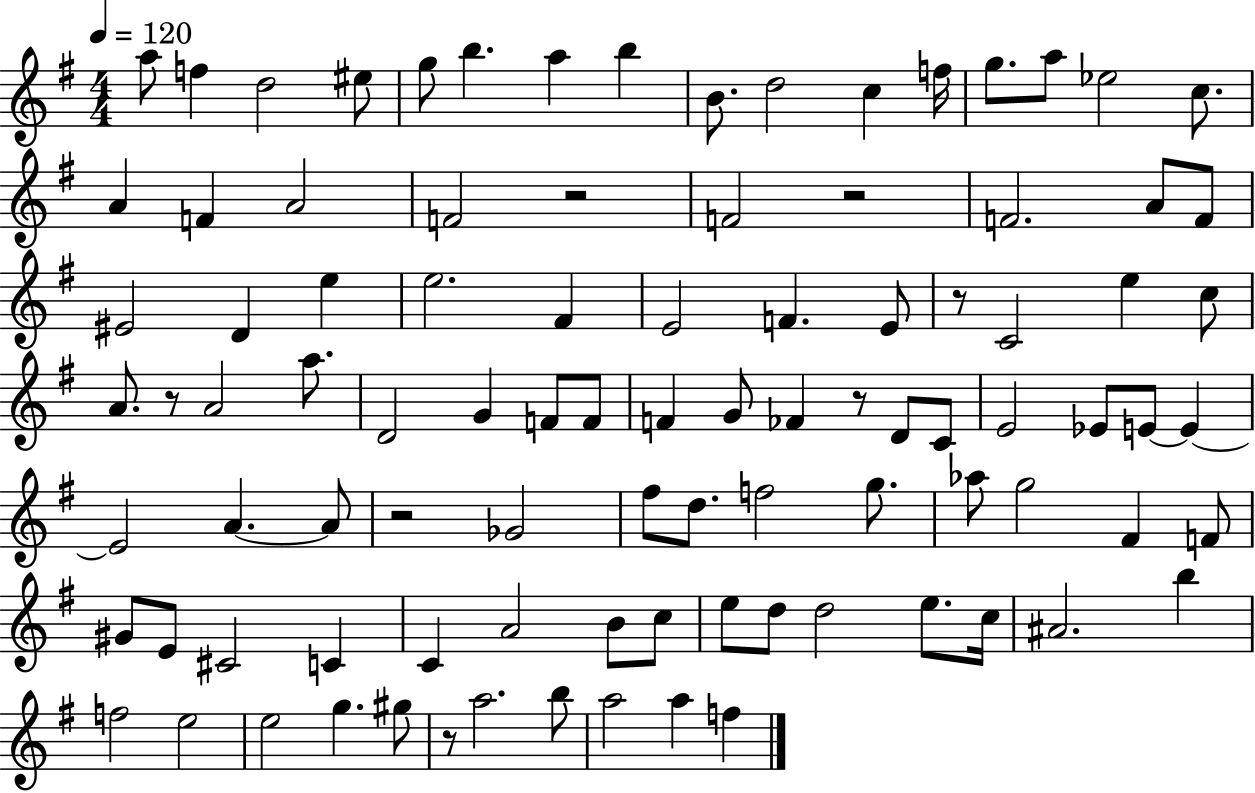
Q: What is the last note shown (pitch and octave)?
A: F5